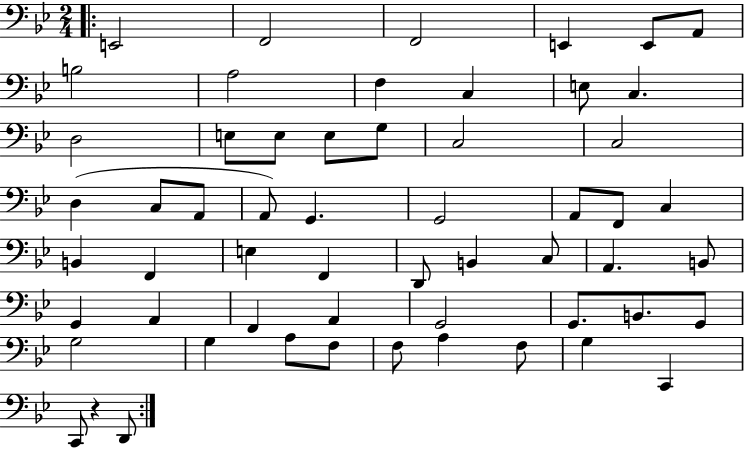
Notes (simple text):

E2/h F2/h F2/h E2/q E2/e A2/e B3/h A3/h F3/q C3/q E3/e C3/q. D3/h E3/e E3/e E3/e G3/e C3/h C3/h D3/q C3/e A2/e A2/e G2/q. G2/h A2/e F2/e C3/q B2/q F2/q E3/q F2/q D2/e B2/q C3/e A2/q. B2/e G2/q A2/q F2/q A2/q G2/h G2/e. B2/e. G2/e G3/h G3/q A3/e F3/e F3/e A3/q F3/e G3/q C2/q C2/e R/q D2/e